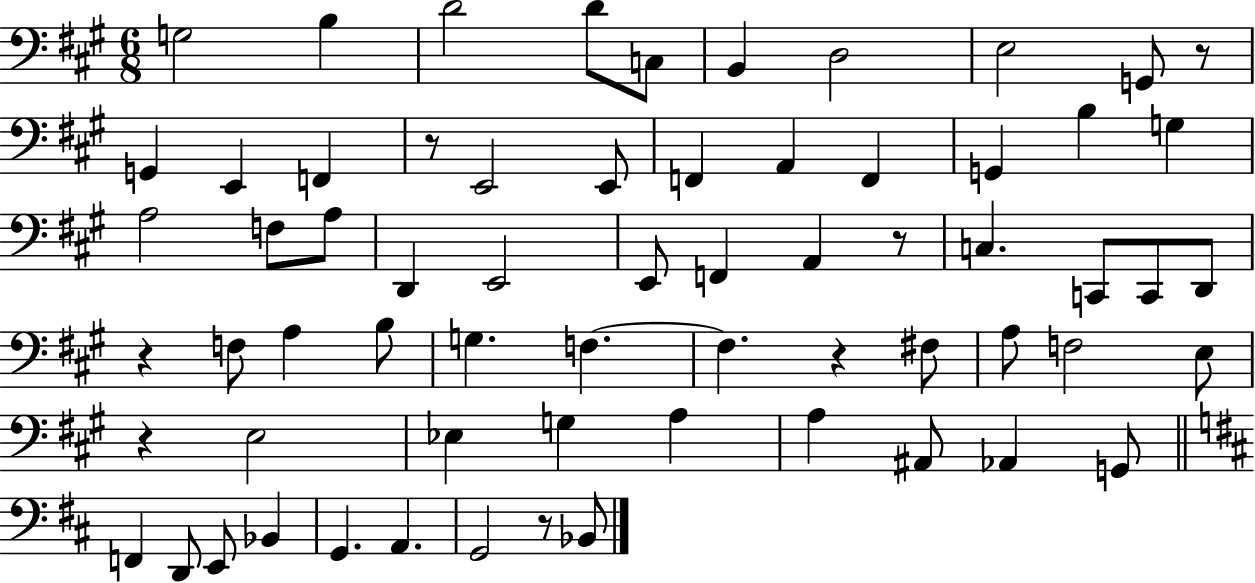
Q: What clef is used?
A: bass